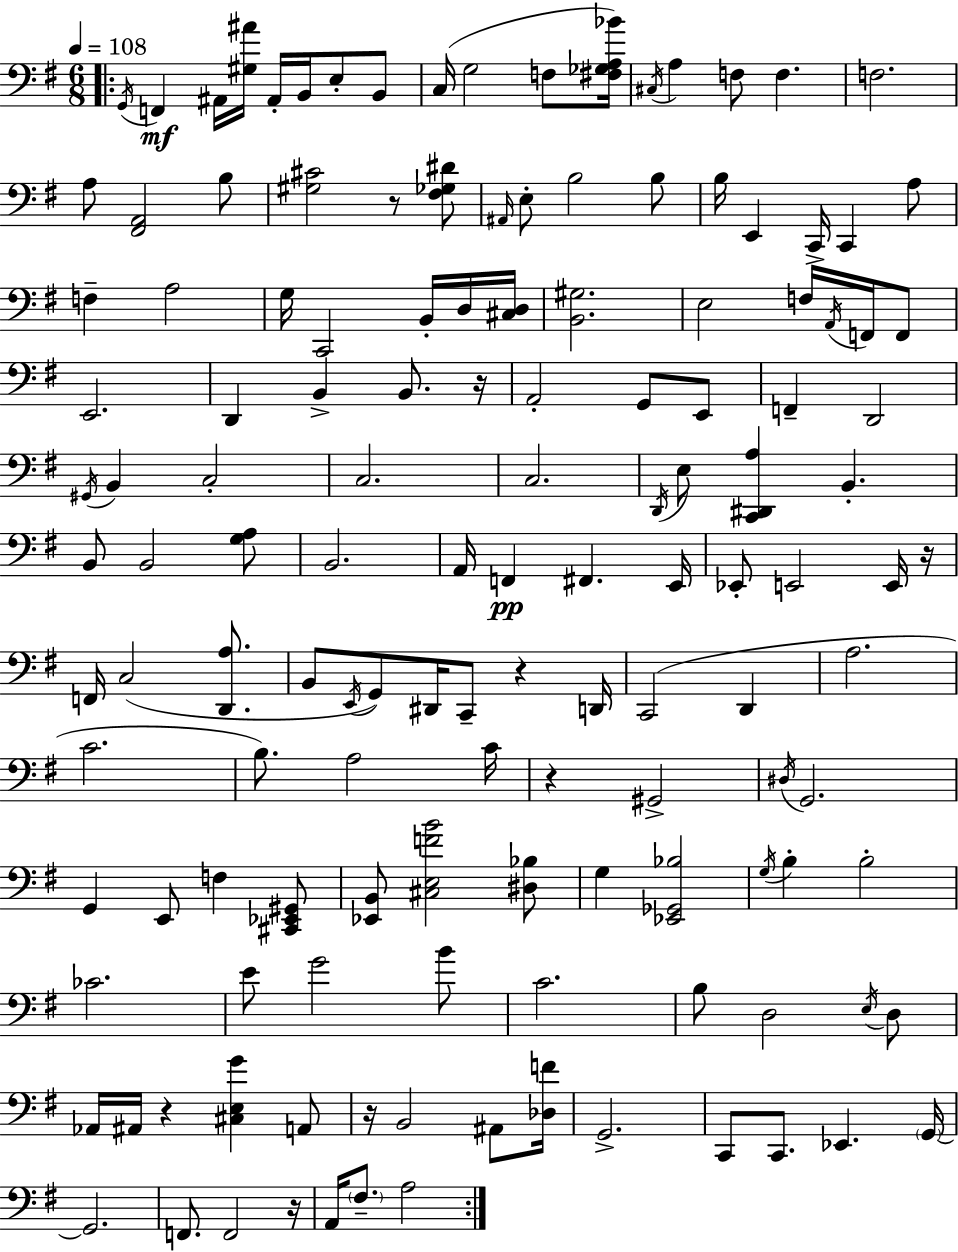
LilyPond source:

{
  \clef bass
  \numericTimeSignature
  \time 6/8
  \key e \minor
  \tempo 4 = 108
  \repeat volta 2 { \bar ".|:" \acciaccatura { g,16 }\mf f,4 ais,16 <gis ais'>16 ais,16-. b,16 e8-. b,8 | c16( g2 f8 <fis ges a bes'>16) | \acciaccatura { cis16 } a4 f8 f4. | f2. | \break a8 <fis, a,>2 b8 | <gis cis'>2 r8 <fis ges dis'>8 | \grace { ais,16 } e8-. b2 b8 | b16 e,4 c,16-> c,4 a8 | \break f4-- a2 | g16 c,2 b,16-. d16 <cis d>16 | <b, gis>2. | e2 f16 \acciaccatura { a,16 } f,16 f,8 | \break e,2. | d,4 b,4-> b,8. r16 | a,2-. g,8 e,8 | f,4-- d,2 | \break \acciaccatura { gis,16 } b,4 c2-. | c2. | c2. | \acciaccatura { d,16 } e8 <c, dis, a>4 b,4.-. | \break b,8 b,2 <g a>8 | b,2. | a,16 f,4\pp fis,4. e,16 | ees,8-. e,2 e,16 r16 | \break f,16 c2( <d, a>8. | b,8 \acciaccatura { e,16 } g,8) dis,16 c,8-- r4 d,16 | c,2( d,4 | a2. | \break c'2. | b8.) a2 c'16 | r4 gis,2-> | \acciaccatura { dis16 } g,2. | \break g,4 e,8 f4 <cis, ees, gis,>8 | <ees, b,>8 <cis e f' b'>2 <dis bes>8 | g4 <ees, ges, bes>2 | \acciaccatura { g16 } b4-. b2-. | \break ces'2. | e'8 g'2 b'8 | c'2. | b8 d2 \acciaccatura { e16 } d8 | \break aes,16 ais,16 r4 <cis e g'>4 a,8 | r16 b,2 ais,8 <des f'>16 | g,2.-> | c,8 c,8. ees,4. \parenthesize g,16~ | \break g,2. | f,8. f,2 r16 | a,16 \parenthesize fis8.-- a2 | }
}